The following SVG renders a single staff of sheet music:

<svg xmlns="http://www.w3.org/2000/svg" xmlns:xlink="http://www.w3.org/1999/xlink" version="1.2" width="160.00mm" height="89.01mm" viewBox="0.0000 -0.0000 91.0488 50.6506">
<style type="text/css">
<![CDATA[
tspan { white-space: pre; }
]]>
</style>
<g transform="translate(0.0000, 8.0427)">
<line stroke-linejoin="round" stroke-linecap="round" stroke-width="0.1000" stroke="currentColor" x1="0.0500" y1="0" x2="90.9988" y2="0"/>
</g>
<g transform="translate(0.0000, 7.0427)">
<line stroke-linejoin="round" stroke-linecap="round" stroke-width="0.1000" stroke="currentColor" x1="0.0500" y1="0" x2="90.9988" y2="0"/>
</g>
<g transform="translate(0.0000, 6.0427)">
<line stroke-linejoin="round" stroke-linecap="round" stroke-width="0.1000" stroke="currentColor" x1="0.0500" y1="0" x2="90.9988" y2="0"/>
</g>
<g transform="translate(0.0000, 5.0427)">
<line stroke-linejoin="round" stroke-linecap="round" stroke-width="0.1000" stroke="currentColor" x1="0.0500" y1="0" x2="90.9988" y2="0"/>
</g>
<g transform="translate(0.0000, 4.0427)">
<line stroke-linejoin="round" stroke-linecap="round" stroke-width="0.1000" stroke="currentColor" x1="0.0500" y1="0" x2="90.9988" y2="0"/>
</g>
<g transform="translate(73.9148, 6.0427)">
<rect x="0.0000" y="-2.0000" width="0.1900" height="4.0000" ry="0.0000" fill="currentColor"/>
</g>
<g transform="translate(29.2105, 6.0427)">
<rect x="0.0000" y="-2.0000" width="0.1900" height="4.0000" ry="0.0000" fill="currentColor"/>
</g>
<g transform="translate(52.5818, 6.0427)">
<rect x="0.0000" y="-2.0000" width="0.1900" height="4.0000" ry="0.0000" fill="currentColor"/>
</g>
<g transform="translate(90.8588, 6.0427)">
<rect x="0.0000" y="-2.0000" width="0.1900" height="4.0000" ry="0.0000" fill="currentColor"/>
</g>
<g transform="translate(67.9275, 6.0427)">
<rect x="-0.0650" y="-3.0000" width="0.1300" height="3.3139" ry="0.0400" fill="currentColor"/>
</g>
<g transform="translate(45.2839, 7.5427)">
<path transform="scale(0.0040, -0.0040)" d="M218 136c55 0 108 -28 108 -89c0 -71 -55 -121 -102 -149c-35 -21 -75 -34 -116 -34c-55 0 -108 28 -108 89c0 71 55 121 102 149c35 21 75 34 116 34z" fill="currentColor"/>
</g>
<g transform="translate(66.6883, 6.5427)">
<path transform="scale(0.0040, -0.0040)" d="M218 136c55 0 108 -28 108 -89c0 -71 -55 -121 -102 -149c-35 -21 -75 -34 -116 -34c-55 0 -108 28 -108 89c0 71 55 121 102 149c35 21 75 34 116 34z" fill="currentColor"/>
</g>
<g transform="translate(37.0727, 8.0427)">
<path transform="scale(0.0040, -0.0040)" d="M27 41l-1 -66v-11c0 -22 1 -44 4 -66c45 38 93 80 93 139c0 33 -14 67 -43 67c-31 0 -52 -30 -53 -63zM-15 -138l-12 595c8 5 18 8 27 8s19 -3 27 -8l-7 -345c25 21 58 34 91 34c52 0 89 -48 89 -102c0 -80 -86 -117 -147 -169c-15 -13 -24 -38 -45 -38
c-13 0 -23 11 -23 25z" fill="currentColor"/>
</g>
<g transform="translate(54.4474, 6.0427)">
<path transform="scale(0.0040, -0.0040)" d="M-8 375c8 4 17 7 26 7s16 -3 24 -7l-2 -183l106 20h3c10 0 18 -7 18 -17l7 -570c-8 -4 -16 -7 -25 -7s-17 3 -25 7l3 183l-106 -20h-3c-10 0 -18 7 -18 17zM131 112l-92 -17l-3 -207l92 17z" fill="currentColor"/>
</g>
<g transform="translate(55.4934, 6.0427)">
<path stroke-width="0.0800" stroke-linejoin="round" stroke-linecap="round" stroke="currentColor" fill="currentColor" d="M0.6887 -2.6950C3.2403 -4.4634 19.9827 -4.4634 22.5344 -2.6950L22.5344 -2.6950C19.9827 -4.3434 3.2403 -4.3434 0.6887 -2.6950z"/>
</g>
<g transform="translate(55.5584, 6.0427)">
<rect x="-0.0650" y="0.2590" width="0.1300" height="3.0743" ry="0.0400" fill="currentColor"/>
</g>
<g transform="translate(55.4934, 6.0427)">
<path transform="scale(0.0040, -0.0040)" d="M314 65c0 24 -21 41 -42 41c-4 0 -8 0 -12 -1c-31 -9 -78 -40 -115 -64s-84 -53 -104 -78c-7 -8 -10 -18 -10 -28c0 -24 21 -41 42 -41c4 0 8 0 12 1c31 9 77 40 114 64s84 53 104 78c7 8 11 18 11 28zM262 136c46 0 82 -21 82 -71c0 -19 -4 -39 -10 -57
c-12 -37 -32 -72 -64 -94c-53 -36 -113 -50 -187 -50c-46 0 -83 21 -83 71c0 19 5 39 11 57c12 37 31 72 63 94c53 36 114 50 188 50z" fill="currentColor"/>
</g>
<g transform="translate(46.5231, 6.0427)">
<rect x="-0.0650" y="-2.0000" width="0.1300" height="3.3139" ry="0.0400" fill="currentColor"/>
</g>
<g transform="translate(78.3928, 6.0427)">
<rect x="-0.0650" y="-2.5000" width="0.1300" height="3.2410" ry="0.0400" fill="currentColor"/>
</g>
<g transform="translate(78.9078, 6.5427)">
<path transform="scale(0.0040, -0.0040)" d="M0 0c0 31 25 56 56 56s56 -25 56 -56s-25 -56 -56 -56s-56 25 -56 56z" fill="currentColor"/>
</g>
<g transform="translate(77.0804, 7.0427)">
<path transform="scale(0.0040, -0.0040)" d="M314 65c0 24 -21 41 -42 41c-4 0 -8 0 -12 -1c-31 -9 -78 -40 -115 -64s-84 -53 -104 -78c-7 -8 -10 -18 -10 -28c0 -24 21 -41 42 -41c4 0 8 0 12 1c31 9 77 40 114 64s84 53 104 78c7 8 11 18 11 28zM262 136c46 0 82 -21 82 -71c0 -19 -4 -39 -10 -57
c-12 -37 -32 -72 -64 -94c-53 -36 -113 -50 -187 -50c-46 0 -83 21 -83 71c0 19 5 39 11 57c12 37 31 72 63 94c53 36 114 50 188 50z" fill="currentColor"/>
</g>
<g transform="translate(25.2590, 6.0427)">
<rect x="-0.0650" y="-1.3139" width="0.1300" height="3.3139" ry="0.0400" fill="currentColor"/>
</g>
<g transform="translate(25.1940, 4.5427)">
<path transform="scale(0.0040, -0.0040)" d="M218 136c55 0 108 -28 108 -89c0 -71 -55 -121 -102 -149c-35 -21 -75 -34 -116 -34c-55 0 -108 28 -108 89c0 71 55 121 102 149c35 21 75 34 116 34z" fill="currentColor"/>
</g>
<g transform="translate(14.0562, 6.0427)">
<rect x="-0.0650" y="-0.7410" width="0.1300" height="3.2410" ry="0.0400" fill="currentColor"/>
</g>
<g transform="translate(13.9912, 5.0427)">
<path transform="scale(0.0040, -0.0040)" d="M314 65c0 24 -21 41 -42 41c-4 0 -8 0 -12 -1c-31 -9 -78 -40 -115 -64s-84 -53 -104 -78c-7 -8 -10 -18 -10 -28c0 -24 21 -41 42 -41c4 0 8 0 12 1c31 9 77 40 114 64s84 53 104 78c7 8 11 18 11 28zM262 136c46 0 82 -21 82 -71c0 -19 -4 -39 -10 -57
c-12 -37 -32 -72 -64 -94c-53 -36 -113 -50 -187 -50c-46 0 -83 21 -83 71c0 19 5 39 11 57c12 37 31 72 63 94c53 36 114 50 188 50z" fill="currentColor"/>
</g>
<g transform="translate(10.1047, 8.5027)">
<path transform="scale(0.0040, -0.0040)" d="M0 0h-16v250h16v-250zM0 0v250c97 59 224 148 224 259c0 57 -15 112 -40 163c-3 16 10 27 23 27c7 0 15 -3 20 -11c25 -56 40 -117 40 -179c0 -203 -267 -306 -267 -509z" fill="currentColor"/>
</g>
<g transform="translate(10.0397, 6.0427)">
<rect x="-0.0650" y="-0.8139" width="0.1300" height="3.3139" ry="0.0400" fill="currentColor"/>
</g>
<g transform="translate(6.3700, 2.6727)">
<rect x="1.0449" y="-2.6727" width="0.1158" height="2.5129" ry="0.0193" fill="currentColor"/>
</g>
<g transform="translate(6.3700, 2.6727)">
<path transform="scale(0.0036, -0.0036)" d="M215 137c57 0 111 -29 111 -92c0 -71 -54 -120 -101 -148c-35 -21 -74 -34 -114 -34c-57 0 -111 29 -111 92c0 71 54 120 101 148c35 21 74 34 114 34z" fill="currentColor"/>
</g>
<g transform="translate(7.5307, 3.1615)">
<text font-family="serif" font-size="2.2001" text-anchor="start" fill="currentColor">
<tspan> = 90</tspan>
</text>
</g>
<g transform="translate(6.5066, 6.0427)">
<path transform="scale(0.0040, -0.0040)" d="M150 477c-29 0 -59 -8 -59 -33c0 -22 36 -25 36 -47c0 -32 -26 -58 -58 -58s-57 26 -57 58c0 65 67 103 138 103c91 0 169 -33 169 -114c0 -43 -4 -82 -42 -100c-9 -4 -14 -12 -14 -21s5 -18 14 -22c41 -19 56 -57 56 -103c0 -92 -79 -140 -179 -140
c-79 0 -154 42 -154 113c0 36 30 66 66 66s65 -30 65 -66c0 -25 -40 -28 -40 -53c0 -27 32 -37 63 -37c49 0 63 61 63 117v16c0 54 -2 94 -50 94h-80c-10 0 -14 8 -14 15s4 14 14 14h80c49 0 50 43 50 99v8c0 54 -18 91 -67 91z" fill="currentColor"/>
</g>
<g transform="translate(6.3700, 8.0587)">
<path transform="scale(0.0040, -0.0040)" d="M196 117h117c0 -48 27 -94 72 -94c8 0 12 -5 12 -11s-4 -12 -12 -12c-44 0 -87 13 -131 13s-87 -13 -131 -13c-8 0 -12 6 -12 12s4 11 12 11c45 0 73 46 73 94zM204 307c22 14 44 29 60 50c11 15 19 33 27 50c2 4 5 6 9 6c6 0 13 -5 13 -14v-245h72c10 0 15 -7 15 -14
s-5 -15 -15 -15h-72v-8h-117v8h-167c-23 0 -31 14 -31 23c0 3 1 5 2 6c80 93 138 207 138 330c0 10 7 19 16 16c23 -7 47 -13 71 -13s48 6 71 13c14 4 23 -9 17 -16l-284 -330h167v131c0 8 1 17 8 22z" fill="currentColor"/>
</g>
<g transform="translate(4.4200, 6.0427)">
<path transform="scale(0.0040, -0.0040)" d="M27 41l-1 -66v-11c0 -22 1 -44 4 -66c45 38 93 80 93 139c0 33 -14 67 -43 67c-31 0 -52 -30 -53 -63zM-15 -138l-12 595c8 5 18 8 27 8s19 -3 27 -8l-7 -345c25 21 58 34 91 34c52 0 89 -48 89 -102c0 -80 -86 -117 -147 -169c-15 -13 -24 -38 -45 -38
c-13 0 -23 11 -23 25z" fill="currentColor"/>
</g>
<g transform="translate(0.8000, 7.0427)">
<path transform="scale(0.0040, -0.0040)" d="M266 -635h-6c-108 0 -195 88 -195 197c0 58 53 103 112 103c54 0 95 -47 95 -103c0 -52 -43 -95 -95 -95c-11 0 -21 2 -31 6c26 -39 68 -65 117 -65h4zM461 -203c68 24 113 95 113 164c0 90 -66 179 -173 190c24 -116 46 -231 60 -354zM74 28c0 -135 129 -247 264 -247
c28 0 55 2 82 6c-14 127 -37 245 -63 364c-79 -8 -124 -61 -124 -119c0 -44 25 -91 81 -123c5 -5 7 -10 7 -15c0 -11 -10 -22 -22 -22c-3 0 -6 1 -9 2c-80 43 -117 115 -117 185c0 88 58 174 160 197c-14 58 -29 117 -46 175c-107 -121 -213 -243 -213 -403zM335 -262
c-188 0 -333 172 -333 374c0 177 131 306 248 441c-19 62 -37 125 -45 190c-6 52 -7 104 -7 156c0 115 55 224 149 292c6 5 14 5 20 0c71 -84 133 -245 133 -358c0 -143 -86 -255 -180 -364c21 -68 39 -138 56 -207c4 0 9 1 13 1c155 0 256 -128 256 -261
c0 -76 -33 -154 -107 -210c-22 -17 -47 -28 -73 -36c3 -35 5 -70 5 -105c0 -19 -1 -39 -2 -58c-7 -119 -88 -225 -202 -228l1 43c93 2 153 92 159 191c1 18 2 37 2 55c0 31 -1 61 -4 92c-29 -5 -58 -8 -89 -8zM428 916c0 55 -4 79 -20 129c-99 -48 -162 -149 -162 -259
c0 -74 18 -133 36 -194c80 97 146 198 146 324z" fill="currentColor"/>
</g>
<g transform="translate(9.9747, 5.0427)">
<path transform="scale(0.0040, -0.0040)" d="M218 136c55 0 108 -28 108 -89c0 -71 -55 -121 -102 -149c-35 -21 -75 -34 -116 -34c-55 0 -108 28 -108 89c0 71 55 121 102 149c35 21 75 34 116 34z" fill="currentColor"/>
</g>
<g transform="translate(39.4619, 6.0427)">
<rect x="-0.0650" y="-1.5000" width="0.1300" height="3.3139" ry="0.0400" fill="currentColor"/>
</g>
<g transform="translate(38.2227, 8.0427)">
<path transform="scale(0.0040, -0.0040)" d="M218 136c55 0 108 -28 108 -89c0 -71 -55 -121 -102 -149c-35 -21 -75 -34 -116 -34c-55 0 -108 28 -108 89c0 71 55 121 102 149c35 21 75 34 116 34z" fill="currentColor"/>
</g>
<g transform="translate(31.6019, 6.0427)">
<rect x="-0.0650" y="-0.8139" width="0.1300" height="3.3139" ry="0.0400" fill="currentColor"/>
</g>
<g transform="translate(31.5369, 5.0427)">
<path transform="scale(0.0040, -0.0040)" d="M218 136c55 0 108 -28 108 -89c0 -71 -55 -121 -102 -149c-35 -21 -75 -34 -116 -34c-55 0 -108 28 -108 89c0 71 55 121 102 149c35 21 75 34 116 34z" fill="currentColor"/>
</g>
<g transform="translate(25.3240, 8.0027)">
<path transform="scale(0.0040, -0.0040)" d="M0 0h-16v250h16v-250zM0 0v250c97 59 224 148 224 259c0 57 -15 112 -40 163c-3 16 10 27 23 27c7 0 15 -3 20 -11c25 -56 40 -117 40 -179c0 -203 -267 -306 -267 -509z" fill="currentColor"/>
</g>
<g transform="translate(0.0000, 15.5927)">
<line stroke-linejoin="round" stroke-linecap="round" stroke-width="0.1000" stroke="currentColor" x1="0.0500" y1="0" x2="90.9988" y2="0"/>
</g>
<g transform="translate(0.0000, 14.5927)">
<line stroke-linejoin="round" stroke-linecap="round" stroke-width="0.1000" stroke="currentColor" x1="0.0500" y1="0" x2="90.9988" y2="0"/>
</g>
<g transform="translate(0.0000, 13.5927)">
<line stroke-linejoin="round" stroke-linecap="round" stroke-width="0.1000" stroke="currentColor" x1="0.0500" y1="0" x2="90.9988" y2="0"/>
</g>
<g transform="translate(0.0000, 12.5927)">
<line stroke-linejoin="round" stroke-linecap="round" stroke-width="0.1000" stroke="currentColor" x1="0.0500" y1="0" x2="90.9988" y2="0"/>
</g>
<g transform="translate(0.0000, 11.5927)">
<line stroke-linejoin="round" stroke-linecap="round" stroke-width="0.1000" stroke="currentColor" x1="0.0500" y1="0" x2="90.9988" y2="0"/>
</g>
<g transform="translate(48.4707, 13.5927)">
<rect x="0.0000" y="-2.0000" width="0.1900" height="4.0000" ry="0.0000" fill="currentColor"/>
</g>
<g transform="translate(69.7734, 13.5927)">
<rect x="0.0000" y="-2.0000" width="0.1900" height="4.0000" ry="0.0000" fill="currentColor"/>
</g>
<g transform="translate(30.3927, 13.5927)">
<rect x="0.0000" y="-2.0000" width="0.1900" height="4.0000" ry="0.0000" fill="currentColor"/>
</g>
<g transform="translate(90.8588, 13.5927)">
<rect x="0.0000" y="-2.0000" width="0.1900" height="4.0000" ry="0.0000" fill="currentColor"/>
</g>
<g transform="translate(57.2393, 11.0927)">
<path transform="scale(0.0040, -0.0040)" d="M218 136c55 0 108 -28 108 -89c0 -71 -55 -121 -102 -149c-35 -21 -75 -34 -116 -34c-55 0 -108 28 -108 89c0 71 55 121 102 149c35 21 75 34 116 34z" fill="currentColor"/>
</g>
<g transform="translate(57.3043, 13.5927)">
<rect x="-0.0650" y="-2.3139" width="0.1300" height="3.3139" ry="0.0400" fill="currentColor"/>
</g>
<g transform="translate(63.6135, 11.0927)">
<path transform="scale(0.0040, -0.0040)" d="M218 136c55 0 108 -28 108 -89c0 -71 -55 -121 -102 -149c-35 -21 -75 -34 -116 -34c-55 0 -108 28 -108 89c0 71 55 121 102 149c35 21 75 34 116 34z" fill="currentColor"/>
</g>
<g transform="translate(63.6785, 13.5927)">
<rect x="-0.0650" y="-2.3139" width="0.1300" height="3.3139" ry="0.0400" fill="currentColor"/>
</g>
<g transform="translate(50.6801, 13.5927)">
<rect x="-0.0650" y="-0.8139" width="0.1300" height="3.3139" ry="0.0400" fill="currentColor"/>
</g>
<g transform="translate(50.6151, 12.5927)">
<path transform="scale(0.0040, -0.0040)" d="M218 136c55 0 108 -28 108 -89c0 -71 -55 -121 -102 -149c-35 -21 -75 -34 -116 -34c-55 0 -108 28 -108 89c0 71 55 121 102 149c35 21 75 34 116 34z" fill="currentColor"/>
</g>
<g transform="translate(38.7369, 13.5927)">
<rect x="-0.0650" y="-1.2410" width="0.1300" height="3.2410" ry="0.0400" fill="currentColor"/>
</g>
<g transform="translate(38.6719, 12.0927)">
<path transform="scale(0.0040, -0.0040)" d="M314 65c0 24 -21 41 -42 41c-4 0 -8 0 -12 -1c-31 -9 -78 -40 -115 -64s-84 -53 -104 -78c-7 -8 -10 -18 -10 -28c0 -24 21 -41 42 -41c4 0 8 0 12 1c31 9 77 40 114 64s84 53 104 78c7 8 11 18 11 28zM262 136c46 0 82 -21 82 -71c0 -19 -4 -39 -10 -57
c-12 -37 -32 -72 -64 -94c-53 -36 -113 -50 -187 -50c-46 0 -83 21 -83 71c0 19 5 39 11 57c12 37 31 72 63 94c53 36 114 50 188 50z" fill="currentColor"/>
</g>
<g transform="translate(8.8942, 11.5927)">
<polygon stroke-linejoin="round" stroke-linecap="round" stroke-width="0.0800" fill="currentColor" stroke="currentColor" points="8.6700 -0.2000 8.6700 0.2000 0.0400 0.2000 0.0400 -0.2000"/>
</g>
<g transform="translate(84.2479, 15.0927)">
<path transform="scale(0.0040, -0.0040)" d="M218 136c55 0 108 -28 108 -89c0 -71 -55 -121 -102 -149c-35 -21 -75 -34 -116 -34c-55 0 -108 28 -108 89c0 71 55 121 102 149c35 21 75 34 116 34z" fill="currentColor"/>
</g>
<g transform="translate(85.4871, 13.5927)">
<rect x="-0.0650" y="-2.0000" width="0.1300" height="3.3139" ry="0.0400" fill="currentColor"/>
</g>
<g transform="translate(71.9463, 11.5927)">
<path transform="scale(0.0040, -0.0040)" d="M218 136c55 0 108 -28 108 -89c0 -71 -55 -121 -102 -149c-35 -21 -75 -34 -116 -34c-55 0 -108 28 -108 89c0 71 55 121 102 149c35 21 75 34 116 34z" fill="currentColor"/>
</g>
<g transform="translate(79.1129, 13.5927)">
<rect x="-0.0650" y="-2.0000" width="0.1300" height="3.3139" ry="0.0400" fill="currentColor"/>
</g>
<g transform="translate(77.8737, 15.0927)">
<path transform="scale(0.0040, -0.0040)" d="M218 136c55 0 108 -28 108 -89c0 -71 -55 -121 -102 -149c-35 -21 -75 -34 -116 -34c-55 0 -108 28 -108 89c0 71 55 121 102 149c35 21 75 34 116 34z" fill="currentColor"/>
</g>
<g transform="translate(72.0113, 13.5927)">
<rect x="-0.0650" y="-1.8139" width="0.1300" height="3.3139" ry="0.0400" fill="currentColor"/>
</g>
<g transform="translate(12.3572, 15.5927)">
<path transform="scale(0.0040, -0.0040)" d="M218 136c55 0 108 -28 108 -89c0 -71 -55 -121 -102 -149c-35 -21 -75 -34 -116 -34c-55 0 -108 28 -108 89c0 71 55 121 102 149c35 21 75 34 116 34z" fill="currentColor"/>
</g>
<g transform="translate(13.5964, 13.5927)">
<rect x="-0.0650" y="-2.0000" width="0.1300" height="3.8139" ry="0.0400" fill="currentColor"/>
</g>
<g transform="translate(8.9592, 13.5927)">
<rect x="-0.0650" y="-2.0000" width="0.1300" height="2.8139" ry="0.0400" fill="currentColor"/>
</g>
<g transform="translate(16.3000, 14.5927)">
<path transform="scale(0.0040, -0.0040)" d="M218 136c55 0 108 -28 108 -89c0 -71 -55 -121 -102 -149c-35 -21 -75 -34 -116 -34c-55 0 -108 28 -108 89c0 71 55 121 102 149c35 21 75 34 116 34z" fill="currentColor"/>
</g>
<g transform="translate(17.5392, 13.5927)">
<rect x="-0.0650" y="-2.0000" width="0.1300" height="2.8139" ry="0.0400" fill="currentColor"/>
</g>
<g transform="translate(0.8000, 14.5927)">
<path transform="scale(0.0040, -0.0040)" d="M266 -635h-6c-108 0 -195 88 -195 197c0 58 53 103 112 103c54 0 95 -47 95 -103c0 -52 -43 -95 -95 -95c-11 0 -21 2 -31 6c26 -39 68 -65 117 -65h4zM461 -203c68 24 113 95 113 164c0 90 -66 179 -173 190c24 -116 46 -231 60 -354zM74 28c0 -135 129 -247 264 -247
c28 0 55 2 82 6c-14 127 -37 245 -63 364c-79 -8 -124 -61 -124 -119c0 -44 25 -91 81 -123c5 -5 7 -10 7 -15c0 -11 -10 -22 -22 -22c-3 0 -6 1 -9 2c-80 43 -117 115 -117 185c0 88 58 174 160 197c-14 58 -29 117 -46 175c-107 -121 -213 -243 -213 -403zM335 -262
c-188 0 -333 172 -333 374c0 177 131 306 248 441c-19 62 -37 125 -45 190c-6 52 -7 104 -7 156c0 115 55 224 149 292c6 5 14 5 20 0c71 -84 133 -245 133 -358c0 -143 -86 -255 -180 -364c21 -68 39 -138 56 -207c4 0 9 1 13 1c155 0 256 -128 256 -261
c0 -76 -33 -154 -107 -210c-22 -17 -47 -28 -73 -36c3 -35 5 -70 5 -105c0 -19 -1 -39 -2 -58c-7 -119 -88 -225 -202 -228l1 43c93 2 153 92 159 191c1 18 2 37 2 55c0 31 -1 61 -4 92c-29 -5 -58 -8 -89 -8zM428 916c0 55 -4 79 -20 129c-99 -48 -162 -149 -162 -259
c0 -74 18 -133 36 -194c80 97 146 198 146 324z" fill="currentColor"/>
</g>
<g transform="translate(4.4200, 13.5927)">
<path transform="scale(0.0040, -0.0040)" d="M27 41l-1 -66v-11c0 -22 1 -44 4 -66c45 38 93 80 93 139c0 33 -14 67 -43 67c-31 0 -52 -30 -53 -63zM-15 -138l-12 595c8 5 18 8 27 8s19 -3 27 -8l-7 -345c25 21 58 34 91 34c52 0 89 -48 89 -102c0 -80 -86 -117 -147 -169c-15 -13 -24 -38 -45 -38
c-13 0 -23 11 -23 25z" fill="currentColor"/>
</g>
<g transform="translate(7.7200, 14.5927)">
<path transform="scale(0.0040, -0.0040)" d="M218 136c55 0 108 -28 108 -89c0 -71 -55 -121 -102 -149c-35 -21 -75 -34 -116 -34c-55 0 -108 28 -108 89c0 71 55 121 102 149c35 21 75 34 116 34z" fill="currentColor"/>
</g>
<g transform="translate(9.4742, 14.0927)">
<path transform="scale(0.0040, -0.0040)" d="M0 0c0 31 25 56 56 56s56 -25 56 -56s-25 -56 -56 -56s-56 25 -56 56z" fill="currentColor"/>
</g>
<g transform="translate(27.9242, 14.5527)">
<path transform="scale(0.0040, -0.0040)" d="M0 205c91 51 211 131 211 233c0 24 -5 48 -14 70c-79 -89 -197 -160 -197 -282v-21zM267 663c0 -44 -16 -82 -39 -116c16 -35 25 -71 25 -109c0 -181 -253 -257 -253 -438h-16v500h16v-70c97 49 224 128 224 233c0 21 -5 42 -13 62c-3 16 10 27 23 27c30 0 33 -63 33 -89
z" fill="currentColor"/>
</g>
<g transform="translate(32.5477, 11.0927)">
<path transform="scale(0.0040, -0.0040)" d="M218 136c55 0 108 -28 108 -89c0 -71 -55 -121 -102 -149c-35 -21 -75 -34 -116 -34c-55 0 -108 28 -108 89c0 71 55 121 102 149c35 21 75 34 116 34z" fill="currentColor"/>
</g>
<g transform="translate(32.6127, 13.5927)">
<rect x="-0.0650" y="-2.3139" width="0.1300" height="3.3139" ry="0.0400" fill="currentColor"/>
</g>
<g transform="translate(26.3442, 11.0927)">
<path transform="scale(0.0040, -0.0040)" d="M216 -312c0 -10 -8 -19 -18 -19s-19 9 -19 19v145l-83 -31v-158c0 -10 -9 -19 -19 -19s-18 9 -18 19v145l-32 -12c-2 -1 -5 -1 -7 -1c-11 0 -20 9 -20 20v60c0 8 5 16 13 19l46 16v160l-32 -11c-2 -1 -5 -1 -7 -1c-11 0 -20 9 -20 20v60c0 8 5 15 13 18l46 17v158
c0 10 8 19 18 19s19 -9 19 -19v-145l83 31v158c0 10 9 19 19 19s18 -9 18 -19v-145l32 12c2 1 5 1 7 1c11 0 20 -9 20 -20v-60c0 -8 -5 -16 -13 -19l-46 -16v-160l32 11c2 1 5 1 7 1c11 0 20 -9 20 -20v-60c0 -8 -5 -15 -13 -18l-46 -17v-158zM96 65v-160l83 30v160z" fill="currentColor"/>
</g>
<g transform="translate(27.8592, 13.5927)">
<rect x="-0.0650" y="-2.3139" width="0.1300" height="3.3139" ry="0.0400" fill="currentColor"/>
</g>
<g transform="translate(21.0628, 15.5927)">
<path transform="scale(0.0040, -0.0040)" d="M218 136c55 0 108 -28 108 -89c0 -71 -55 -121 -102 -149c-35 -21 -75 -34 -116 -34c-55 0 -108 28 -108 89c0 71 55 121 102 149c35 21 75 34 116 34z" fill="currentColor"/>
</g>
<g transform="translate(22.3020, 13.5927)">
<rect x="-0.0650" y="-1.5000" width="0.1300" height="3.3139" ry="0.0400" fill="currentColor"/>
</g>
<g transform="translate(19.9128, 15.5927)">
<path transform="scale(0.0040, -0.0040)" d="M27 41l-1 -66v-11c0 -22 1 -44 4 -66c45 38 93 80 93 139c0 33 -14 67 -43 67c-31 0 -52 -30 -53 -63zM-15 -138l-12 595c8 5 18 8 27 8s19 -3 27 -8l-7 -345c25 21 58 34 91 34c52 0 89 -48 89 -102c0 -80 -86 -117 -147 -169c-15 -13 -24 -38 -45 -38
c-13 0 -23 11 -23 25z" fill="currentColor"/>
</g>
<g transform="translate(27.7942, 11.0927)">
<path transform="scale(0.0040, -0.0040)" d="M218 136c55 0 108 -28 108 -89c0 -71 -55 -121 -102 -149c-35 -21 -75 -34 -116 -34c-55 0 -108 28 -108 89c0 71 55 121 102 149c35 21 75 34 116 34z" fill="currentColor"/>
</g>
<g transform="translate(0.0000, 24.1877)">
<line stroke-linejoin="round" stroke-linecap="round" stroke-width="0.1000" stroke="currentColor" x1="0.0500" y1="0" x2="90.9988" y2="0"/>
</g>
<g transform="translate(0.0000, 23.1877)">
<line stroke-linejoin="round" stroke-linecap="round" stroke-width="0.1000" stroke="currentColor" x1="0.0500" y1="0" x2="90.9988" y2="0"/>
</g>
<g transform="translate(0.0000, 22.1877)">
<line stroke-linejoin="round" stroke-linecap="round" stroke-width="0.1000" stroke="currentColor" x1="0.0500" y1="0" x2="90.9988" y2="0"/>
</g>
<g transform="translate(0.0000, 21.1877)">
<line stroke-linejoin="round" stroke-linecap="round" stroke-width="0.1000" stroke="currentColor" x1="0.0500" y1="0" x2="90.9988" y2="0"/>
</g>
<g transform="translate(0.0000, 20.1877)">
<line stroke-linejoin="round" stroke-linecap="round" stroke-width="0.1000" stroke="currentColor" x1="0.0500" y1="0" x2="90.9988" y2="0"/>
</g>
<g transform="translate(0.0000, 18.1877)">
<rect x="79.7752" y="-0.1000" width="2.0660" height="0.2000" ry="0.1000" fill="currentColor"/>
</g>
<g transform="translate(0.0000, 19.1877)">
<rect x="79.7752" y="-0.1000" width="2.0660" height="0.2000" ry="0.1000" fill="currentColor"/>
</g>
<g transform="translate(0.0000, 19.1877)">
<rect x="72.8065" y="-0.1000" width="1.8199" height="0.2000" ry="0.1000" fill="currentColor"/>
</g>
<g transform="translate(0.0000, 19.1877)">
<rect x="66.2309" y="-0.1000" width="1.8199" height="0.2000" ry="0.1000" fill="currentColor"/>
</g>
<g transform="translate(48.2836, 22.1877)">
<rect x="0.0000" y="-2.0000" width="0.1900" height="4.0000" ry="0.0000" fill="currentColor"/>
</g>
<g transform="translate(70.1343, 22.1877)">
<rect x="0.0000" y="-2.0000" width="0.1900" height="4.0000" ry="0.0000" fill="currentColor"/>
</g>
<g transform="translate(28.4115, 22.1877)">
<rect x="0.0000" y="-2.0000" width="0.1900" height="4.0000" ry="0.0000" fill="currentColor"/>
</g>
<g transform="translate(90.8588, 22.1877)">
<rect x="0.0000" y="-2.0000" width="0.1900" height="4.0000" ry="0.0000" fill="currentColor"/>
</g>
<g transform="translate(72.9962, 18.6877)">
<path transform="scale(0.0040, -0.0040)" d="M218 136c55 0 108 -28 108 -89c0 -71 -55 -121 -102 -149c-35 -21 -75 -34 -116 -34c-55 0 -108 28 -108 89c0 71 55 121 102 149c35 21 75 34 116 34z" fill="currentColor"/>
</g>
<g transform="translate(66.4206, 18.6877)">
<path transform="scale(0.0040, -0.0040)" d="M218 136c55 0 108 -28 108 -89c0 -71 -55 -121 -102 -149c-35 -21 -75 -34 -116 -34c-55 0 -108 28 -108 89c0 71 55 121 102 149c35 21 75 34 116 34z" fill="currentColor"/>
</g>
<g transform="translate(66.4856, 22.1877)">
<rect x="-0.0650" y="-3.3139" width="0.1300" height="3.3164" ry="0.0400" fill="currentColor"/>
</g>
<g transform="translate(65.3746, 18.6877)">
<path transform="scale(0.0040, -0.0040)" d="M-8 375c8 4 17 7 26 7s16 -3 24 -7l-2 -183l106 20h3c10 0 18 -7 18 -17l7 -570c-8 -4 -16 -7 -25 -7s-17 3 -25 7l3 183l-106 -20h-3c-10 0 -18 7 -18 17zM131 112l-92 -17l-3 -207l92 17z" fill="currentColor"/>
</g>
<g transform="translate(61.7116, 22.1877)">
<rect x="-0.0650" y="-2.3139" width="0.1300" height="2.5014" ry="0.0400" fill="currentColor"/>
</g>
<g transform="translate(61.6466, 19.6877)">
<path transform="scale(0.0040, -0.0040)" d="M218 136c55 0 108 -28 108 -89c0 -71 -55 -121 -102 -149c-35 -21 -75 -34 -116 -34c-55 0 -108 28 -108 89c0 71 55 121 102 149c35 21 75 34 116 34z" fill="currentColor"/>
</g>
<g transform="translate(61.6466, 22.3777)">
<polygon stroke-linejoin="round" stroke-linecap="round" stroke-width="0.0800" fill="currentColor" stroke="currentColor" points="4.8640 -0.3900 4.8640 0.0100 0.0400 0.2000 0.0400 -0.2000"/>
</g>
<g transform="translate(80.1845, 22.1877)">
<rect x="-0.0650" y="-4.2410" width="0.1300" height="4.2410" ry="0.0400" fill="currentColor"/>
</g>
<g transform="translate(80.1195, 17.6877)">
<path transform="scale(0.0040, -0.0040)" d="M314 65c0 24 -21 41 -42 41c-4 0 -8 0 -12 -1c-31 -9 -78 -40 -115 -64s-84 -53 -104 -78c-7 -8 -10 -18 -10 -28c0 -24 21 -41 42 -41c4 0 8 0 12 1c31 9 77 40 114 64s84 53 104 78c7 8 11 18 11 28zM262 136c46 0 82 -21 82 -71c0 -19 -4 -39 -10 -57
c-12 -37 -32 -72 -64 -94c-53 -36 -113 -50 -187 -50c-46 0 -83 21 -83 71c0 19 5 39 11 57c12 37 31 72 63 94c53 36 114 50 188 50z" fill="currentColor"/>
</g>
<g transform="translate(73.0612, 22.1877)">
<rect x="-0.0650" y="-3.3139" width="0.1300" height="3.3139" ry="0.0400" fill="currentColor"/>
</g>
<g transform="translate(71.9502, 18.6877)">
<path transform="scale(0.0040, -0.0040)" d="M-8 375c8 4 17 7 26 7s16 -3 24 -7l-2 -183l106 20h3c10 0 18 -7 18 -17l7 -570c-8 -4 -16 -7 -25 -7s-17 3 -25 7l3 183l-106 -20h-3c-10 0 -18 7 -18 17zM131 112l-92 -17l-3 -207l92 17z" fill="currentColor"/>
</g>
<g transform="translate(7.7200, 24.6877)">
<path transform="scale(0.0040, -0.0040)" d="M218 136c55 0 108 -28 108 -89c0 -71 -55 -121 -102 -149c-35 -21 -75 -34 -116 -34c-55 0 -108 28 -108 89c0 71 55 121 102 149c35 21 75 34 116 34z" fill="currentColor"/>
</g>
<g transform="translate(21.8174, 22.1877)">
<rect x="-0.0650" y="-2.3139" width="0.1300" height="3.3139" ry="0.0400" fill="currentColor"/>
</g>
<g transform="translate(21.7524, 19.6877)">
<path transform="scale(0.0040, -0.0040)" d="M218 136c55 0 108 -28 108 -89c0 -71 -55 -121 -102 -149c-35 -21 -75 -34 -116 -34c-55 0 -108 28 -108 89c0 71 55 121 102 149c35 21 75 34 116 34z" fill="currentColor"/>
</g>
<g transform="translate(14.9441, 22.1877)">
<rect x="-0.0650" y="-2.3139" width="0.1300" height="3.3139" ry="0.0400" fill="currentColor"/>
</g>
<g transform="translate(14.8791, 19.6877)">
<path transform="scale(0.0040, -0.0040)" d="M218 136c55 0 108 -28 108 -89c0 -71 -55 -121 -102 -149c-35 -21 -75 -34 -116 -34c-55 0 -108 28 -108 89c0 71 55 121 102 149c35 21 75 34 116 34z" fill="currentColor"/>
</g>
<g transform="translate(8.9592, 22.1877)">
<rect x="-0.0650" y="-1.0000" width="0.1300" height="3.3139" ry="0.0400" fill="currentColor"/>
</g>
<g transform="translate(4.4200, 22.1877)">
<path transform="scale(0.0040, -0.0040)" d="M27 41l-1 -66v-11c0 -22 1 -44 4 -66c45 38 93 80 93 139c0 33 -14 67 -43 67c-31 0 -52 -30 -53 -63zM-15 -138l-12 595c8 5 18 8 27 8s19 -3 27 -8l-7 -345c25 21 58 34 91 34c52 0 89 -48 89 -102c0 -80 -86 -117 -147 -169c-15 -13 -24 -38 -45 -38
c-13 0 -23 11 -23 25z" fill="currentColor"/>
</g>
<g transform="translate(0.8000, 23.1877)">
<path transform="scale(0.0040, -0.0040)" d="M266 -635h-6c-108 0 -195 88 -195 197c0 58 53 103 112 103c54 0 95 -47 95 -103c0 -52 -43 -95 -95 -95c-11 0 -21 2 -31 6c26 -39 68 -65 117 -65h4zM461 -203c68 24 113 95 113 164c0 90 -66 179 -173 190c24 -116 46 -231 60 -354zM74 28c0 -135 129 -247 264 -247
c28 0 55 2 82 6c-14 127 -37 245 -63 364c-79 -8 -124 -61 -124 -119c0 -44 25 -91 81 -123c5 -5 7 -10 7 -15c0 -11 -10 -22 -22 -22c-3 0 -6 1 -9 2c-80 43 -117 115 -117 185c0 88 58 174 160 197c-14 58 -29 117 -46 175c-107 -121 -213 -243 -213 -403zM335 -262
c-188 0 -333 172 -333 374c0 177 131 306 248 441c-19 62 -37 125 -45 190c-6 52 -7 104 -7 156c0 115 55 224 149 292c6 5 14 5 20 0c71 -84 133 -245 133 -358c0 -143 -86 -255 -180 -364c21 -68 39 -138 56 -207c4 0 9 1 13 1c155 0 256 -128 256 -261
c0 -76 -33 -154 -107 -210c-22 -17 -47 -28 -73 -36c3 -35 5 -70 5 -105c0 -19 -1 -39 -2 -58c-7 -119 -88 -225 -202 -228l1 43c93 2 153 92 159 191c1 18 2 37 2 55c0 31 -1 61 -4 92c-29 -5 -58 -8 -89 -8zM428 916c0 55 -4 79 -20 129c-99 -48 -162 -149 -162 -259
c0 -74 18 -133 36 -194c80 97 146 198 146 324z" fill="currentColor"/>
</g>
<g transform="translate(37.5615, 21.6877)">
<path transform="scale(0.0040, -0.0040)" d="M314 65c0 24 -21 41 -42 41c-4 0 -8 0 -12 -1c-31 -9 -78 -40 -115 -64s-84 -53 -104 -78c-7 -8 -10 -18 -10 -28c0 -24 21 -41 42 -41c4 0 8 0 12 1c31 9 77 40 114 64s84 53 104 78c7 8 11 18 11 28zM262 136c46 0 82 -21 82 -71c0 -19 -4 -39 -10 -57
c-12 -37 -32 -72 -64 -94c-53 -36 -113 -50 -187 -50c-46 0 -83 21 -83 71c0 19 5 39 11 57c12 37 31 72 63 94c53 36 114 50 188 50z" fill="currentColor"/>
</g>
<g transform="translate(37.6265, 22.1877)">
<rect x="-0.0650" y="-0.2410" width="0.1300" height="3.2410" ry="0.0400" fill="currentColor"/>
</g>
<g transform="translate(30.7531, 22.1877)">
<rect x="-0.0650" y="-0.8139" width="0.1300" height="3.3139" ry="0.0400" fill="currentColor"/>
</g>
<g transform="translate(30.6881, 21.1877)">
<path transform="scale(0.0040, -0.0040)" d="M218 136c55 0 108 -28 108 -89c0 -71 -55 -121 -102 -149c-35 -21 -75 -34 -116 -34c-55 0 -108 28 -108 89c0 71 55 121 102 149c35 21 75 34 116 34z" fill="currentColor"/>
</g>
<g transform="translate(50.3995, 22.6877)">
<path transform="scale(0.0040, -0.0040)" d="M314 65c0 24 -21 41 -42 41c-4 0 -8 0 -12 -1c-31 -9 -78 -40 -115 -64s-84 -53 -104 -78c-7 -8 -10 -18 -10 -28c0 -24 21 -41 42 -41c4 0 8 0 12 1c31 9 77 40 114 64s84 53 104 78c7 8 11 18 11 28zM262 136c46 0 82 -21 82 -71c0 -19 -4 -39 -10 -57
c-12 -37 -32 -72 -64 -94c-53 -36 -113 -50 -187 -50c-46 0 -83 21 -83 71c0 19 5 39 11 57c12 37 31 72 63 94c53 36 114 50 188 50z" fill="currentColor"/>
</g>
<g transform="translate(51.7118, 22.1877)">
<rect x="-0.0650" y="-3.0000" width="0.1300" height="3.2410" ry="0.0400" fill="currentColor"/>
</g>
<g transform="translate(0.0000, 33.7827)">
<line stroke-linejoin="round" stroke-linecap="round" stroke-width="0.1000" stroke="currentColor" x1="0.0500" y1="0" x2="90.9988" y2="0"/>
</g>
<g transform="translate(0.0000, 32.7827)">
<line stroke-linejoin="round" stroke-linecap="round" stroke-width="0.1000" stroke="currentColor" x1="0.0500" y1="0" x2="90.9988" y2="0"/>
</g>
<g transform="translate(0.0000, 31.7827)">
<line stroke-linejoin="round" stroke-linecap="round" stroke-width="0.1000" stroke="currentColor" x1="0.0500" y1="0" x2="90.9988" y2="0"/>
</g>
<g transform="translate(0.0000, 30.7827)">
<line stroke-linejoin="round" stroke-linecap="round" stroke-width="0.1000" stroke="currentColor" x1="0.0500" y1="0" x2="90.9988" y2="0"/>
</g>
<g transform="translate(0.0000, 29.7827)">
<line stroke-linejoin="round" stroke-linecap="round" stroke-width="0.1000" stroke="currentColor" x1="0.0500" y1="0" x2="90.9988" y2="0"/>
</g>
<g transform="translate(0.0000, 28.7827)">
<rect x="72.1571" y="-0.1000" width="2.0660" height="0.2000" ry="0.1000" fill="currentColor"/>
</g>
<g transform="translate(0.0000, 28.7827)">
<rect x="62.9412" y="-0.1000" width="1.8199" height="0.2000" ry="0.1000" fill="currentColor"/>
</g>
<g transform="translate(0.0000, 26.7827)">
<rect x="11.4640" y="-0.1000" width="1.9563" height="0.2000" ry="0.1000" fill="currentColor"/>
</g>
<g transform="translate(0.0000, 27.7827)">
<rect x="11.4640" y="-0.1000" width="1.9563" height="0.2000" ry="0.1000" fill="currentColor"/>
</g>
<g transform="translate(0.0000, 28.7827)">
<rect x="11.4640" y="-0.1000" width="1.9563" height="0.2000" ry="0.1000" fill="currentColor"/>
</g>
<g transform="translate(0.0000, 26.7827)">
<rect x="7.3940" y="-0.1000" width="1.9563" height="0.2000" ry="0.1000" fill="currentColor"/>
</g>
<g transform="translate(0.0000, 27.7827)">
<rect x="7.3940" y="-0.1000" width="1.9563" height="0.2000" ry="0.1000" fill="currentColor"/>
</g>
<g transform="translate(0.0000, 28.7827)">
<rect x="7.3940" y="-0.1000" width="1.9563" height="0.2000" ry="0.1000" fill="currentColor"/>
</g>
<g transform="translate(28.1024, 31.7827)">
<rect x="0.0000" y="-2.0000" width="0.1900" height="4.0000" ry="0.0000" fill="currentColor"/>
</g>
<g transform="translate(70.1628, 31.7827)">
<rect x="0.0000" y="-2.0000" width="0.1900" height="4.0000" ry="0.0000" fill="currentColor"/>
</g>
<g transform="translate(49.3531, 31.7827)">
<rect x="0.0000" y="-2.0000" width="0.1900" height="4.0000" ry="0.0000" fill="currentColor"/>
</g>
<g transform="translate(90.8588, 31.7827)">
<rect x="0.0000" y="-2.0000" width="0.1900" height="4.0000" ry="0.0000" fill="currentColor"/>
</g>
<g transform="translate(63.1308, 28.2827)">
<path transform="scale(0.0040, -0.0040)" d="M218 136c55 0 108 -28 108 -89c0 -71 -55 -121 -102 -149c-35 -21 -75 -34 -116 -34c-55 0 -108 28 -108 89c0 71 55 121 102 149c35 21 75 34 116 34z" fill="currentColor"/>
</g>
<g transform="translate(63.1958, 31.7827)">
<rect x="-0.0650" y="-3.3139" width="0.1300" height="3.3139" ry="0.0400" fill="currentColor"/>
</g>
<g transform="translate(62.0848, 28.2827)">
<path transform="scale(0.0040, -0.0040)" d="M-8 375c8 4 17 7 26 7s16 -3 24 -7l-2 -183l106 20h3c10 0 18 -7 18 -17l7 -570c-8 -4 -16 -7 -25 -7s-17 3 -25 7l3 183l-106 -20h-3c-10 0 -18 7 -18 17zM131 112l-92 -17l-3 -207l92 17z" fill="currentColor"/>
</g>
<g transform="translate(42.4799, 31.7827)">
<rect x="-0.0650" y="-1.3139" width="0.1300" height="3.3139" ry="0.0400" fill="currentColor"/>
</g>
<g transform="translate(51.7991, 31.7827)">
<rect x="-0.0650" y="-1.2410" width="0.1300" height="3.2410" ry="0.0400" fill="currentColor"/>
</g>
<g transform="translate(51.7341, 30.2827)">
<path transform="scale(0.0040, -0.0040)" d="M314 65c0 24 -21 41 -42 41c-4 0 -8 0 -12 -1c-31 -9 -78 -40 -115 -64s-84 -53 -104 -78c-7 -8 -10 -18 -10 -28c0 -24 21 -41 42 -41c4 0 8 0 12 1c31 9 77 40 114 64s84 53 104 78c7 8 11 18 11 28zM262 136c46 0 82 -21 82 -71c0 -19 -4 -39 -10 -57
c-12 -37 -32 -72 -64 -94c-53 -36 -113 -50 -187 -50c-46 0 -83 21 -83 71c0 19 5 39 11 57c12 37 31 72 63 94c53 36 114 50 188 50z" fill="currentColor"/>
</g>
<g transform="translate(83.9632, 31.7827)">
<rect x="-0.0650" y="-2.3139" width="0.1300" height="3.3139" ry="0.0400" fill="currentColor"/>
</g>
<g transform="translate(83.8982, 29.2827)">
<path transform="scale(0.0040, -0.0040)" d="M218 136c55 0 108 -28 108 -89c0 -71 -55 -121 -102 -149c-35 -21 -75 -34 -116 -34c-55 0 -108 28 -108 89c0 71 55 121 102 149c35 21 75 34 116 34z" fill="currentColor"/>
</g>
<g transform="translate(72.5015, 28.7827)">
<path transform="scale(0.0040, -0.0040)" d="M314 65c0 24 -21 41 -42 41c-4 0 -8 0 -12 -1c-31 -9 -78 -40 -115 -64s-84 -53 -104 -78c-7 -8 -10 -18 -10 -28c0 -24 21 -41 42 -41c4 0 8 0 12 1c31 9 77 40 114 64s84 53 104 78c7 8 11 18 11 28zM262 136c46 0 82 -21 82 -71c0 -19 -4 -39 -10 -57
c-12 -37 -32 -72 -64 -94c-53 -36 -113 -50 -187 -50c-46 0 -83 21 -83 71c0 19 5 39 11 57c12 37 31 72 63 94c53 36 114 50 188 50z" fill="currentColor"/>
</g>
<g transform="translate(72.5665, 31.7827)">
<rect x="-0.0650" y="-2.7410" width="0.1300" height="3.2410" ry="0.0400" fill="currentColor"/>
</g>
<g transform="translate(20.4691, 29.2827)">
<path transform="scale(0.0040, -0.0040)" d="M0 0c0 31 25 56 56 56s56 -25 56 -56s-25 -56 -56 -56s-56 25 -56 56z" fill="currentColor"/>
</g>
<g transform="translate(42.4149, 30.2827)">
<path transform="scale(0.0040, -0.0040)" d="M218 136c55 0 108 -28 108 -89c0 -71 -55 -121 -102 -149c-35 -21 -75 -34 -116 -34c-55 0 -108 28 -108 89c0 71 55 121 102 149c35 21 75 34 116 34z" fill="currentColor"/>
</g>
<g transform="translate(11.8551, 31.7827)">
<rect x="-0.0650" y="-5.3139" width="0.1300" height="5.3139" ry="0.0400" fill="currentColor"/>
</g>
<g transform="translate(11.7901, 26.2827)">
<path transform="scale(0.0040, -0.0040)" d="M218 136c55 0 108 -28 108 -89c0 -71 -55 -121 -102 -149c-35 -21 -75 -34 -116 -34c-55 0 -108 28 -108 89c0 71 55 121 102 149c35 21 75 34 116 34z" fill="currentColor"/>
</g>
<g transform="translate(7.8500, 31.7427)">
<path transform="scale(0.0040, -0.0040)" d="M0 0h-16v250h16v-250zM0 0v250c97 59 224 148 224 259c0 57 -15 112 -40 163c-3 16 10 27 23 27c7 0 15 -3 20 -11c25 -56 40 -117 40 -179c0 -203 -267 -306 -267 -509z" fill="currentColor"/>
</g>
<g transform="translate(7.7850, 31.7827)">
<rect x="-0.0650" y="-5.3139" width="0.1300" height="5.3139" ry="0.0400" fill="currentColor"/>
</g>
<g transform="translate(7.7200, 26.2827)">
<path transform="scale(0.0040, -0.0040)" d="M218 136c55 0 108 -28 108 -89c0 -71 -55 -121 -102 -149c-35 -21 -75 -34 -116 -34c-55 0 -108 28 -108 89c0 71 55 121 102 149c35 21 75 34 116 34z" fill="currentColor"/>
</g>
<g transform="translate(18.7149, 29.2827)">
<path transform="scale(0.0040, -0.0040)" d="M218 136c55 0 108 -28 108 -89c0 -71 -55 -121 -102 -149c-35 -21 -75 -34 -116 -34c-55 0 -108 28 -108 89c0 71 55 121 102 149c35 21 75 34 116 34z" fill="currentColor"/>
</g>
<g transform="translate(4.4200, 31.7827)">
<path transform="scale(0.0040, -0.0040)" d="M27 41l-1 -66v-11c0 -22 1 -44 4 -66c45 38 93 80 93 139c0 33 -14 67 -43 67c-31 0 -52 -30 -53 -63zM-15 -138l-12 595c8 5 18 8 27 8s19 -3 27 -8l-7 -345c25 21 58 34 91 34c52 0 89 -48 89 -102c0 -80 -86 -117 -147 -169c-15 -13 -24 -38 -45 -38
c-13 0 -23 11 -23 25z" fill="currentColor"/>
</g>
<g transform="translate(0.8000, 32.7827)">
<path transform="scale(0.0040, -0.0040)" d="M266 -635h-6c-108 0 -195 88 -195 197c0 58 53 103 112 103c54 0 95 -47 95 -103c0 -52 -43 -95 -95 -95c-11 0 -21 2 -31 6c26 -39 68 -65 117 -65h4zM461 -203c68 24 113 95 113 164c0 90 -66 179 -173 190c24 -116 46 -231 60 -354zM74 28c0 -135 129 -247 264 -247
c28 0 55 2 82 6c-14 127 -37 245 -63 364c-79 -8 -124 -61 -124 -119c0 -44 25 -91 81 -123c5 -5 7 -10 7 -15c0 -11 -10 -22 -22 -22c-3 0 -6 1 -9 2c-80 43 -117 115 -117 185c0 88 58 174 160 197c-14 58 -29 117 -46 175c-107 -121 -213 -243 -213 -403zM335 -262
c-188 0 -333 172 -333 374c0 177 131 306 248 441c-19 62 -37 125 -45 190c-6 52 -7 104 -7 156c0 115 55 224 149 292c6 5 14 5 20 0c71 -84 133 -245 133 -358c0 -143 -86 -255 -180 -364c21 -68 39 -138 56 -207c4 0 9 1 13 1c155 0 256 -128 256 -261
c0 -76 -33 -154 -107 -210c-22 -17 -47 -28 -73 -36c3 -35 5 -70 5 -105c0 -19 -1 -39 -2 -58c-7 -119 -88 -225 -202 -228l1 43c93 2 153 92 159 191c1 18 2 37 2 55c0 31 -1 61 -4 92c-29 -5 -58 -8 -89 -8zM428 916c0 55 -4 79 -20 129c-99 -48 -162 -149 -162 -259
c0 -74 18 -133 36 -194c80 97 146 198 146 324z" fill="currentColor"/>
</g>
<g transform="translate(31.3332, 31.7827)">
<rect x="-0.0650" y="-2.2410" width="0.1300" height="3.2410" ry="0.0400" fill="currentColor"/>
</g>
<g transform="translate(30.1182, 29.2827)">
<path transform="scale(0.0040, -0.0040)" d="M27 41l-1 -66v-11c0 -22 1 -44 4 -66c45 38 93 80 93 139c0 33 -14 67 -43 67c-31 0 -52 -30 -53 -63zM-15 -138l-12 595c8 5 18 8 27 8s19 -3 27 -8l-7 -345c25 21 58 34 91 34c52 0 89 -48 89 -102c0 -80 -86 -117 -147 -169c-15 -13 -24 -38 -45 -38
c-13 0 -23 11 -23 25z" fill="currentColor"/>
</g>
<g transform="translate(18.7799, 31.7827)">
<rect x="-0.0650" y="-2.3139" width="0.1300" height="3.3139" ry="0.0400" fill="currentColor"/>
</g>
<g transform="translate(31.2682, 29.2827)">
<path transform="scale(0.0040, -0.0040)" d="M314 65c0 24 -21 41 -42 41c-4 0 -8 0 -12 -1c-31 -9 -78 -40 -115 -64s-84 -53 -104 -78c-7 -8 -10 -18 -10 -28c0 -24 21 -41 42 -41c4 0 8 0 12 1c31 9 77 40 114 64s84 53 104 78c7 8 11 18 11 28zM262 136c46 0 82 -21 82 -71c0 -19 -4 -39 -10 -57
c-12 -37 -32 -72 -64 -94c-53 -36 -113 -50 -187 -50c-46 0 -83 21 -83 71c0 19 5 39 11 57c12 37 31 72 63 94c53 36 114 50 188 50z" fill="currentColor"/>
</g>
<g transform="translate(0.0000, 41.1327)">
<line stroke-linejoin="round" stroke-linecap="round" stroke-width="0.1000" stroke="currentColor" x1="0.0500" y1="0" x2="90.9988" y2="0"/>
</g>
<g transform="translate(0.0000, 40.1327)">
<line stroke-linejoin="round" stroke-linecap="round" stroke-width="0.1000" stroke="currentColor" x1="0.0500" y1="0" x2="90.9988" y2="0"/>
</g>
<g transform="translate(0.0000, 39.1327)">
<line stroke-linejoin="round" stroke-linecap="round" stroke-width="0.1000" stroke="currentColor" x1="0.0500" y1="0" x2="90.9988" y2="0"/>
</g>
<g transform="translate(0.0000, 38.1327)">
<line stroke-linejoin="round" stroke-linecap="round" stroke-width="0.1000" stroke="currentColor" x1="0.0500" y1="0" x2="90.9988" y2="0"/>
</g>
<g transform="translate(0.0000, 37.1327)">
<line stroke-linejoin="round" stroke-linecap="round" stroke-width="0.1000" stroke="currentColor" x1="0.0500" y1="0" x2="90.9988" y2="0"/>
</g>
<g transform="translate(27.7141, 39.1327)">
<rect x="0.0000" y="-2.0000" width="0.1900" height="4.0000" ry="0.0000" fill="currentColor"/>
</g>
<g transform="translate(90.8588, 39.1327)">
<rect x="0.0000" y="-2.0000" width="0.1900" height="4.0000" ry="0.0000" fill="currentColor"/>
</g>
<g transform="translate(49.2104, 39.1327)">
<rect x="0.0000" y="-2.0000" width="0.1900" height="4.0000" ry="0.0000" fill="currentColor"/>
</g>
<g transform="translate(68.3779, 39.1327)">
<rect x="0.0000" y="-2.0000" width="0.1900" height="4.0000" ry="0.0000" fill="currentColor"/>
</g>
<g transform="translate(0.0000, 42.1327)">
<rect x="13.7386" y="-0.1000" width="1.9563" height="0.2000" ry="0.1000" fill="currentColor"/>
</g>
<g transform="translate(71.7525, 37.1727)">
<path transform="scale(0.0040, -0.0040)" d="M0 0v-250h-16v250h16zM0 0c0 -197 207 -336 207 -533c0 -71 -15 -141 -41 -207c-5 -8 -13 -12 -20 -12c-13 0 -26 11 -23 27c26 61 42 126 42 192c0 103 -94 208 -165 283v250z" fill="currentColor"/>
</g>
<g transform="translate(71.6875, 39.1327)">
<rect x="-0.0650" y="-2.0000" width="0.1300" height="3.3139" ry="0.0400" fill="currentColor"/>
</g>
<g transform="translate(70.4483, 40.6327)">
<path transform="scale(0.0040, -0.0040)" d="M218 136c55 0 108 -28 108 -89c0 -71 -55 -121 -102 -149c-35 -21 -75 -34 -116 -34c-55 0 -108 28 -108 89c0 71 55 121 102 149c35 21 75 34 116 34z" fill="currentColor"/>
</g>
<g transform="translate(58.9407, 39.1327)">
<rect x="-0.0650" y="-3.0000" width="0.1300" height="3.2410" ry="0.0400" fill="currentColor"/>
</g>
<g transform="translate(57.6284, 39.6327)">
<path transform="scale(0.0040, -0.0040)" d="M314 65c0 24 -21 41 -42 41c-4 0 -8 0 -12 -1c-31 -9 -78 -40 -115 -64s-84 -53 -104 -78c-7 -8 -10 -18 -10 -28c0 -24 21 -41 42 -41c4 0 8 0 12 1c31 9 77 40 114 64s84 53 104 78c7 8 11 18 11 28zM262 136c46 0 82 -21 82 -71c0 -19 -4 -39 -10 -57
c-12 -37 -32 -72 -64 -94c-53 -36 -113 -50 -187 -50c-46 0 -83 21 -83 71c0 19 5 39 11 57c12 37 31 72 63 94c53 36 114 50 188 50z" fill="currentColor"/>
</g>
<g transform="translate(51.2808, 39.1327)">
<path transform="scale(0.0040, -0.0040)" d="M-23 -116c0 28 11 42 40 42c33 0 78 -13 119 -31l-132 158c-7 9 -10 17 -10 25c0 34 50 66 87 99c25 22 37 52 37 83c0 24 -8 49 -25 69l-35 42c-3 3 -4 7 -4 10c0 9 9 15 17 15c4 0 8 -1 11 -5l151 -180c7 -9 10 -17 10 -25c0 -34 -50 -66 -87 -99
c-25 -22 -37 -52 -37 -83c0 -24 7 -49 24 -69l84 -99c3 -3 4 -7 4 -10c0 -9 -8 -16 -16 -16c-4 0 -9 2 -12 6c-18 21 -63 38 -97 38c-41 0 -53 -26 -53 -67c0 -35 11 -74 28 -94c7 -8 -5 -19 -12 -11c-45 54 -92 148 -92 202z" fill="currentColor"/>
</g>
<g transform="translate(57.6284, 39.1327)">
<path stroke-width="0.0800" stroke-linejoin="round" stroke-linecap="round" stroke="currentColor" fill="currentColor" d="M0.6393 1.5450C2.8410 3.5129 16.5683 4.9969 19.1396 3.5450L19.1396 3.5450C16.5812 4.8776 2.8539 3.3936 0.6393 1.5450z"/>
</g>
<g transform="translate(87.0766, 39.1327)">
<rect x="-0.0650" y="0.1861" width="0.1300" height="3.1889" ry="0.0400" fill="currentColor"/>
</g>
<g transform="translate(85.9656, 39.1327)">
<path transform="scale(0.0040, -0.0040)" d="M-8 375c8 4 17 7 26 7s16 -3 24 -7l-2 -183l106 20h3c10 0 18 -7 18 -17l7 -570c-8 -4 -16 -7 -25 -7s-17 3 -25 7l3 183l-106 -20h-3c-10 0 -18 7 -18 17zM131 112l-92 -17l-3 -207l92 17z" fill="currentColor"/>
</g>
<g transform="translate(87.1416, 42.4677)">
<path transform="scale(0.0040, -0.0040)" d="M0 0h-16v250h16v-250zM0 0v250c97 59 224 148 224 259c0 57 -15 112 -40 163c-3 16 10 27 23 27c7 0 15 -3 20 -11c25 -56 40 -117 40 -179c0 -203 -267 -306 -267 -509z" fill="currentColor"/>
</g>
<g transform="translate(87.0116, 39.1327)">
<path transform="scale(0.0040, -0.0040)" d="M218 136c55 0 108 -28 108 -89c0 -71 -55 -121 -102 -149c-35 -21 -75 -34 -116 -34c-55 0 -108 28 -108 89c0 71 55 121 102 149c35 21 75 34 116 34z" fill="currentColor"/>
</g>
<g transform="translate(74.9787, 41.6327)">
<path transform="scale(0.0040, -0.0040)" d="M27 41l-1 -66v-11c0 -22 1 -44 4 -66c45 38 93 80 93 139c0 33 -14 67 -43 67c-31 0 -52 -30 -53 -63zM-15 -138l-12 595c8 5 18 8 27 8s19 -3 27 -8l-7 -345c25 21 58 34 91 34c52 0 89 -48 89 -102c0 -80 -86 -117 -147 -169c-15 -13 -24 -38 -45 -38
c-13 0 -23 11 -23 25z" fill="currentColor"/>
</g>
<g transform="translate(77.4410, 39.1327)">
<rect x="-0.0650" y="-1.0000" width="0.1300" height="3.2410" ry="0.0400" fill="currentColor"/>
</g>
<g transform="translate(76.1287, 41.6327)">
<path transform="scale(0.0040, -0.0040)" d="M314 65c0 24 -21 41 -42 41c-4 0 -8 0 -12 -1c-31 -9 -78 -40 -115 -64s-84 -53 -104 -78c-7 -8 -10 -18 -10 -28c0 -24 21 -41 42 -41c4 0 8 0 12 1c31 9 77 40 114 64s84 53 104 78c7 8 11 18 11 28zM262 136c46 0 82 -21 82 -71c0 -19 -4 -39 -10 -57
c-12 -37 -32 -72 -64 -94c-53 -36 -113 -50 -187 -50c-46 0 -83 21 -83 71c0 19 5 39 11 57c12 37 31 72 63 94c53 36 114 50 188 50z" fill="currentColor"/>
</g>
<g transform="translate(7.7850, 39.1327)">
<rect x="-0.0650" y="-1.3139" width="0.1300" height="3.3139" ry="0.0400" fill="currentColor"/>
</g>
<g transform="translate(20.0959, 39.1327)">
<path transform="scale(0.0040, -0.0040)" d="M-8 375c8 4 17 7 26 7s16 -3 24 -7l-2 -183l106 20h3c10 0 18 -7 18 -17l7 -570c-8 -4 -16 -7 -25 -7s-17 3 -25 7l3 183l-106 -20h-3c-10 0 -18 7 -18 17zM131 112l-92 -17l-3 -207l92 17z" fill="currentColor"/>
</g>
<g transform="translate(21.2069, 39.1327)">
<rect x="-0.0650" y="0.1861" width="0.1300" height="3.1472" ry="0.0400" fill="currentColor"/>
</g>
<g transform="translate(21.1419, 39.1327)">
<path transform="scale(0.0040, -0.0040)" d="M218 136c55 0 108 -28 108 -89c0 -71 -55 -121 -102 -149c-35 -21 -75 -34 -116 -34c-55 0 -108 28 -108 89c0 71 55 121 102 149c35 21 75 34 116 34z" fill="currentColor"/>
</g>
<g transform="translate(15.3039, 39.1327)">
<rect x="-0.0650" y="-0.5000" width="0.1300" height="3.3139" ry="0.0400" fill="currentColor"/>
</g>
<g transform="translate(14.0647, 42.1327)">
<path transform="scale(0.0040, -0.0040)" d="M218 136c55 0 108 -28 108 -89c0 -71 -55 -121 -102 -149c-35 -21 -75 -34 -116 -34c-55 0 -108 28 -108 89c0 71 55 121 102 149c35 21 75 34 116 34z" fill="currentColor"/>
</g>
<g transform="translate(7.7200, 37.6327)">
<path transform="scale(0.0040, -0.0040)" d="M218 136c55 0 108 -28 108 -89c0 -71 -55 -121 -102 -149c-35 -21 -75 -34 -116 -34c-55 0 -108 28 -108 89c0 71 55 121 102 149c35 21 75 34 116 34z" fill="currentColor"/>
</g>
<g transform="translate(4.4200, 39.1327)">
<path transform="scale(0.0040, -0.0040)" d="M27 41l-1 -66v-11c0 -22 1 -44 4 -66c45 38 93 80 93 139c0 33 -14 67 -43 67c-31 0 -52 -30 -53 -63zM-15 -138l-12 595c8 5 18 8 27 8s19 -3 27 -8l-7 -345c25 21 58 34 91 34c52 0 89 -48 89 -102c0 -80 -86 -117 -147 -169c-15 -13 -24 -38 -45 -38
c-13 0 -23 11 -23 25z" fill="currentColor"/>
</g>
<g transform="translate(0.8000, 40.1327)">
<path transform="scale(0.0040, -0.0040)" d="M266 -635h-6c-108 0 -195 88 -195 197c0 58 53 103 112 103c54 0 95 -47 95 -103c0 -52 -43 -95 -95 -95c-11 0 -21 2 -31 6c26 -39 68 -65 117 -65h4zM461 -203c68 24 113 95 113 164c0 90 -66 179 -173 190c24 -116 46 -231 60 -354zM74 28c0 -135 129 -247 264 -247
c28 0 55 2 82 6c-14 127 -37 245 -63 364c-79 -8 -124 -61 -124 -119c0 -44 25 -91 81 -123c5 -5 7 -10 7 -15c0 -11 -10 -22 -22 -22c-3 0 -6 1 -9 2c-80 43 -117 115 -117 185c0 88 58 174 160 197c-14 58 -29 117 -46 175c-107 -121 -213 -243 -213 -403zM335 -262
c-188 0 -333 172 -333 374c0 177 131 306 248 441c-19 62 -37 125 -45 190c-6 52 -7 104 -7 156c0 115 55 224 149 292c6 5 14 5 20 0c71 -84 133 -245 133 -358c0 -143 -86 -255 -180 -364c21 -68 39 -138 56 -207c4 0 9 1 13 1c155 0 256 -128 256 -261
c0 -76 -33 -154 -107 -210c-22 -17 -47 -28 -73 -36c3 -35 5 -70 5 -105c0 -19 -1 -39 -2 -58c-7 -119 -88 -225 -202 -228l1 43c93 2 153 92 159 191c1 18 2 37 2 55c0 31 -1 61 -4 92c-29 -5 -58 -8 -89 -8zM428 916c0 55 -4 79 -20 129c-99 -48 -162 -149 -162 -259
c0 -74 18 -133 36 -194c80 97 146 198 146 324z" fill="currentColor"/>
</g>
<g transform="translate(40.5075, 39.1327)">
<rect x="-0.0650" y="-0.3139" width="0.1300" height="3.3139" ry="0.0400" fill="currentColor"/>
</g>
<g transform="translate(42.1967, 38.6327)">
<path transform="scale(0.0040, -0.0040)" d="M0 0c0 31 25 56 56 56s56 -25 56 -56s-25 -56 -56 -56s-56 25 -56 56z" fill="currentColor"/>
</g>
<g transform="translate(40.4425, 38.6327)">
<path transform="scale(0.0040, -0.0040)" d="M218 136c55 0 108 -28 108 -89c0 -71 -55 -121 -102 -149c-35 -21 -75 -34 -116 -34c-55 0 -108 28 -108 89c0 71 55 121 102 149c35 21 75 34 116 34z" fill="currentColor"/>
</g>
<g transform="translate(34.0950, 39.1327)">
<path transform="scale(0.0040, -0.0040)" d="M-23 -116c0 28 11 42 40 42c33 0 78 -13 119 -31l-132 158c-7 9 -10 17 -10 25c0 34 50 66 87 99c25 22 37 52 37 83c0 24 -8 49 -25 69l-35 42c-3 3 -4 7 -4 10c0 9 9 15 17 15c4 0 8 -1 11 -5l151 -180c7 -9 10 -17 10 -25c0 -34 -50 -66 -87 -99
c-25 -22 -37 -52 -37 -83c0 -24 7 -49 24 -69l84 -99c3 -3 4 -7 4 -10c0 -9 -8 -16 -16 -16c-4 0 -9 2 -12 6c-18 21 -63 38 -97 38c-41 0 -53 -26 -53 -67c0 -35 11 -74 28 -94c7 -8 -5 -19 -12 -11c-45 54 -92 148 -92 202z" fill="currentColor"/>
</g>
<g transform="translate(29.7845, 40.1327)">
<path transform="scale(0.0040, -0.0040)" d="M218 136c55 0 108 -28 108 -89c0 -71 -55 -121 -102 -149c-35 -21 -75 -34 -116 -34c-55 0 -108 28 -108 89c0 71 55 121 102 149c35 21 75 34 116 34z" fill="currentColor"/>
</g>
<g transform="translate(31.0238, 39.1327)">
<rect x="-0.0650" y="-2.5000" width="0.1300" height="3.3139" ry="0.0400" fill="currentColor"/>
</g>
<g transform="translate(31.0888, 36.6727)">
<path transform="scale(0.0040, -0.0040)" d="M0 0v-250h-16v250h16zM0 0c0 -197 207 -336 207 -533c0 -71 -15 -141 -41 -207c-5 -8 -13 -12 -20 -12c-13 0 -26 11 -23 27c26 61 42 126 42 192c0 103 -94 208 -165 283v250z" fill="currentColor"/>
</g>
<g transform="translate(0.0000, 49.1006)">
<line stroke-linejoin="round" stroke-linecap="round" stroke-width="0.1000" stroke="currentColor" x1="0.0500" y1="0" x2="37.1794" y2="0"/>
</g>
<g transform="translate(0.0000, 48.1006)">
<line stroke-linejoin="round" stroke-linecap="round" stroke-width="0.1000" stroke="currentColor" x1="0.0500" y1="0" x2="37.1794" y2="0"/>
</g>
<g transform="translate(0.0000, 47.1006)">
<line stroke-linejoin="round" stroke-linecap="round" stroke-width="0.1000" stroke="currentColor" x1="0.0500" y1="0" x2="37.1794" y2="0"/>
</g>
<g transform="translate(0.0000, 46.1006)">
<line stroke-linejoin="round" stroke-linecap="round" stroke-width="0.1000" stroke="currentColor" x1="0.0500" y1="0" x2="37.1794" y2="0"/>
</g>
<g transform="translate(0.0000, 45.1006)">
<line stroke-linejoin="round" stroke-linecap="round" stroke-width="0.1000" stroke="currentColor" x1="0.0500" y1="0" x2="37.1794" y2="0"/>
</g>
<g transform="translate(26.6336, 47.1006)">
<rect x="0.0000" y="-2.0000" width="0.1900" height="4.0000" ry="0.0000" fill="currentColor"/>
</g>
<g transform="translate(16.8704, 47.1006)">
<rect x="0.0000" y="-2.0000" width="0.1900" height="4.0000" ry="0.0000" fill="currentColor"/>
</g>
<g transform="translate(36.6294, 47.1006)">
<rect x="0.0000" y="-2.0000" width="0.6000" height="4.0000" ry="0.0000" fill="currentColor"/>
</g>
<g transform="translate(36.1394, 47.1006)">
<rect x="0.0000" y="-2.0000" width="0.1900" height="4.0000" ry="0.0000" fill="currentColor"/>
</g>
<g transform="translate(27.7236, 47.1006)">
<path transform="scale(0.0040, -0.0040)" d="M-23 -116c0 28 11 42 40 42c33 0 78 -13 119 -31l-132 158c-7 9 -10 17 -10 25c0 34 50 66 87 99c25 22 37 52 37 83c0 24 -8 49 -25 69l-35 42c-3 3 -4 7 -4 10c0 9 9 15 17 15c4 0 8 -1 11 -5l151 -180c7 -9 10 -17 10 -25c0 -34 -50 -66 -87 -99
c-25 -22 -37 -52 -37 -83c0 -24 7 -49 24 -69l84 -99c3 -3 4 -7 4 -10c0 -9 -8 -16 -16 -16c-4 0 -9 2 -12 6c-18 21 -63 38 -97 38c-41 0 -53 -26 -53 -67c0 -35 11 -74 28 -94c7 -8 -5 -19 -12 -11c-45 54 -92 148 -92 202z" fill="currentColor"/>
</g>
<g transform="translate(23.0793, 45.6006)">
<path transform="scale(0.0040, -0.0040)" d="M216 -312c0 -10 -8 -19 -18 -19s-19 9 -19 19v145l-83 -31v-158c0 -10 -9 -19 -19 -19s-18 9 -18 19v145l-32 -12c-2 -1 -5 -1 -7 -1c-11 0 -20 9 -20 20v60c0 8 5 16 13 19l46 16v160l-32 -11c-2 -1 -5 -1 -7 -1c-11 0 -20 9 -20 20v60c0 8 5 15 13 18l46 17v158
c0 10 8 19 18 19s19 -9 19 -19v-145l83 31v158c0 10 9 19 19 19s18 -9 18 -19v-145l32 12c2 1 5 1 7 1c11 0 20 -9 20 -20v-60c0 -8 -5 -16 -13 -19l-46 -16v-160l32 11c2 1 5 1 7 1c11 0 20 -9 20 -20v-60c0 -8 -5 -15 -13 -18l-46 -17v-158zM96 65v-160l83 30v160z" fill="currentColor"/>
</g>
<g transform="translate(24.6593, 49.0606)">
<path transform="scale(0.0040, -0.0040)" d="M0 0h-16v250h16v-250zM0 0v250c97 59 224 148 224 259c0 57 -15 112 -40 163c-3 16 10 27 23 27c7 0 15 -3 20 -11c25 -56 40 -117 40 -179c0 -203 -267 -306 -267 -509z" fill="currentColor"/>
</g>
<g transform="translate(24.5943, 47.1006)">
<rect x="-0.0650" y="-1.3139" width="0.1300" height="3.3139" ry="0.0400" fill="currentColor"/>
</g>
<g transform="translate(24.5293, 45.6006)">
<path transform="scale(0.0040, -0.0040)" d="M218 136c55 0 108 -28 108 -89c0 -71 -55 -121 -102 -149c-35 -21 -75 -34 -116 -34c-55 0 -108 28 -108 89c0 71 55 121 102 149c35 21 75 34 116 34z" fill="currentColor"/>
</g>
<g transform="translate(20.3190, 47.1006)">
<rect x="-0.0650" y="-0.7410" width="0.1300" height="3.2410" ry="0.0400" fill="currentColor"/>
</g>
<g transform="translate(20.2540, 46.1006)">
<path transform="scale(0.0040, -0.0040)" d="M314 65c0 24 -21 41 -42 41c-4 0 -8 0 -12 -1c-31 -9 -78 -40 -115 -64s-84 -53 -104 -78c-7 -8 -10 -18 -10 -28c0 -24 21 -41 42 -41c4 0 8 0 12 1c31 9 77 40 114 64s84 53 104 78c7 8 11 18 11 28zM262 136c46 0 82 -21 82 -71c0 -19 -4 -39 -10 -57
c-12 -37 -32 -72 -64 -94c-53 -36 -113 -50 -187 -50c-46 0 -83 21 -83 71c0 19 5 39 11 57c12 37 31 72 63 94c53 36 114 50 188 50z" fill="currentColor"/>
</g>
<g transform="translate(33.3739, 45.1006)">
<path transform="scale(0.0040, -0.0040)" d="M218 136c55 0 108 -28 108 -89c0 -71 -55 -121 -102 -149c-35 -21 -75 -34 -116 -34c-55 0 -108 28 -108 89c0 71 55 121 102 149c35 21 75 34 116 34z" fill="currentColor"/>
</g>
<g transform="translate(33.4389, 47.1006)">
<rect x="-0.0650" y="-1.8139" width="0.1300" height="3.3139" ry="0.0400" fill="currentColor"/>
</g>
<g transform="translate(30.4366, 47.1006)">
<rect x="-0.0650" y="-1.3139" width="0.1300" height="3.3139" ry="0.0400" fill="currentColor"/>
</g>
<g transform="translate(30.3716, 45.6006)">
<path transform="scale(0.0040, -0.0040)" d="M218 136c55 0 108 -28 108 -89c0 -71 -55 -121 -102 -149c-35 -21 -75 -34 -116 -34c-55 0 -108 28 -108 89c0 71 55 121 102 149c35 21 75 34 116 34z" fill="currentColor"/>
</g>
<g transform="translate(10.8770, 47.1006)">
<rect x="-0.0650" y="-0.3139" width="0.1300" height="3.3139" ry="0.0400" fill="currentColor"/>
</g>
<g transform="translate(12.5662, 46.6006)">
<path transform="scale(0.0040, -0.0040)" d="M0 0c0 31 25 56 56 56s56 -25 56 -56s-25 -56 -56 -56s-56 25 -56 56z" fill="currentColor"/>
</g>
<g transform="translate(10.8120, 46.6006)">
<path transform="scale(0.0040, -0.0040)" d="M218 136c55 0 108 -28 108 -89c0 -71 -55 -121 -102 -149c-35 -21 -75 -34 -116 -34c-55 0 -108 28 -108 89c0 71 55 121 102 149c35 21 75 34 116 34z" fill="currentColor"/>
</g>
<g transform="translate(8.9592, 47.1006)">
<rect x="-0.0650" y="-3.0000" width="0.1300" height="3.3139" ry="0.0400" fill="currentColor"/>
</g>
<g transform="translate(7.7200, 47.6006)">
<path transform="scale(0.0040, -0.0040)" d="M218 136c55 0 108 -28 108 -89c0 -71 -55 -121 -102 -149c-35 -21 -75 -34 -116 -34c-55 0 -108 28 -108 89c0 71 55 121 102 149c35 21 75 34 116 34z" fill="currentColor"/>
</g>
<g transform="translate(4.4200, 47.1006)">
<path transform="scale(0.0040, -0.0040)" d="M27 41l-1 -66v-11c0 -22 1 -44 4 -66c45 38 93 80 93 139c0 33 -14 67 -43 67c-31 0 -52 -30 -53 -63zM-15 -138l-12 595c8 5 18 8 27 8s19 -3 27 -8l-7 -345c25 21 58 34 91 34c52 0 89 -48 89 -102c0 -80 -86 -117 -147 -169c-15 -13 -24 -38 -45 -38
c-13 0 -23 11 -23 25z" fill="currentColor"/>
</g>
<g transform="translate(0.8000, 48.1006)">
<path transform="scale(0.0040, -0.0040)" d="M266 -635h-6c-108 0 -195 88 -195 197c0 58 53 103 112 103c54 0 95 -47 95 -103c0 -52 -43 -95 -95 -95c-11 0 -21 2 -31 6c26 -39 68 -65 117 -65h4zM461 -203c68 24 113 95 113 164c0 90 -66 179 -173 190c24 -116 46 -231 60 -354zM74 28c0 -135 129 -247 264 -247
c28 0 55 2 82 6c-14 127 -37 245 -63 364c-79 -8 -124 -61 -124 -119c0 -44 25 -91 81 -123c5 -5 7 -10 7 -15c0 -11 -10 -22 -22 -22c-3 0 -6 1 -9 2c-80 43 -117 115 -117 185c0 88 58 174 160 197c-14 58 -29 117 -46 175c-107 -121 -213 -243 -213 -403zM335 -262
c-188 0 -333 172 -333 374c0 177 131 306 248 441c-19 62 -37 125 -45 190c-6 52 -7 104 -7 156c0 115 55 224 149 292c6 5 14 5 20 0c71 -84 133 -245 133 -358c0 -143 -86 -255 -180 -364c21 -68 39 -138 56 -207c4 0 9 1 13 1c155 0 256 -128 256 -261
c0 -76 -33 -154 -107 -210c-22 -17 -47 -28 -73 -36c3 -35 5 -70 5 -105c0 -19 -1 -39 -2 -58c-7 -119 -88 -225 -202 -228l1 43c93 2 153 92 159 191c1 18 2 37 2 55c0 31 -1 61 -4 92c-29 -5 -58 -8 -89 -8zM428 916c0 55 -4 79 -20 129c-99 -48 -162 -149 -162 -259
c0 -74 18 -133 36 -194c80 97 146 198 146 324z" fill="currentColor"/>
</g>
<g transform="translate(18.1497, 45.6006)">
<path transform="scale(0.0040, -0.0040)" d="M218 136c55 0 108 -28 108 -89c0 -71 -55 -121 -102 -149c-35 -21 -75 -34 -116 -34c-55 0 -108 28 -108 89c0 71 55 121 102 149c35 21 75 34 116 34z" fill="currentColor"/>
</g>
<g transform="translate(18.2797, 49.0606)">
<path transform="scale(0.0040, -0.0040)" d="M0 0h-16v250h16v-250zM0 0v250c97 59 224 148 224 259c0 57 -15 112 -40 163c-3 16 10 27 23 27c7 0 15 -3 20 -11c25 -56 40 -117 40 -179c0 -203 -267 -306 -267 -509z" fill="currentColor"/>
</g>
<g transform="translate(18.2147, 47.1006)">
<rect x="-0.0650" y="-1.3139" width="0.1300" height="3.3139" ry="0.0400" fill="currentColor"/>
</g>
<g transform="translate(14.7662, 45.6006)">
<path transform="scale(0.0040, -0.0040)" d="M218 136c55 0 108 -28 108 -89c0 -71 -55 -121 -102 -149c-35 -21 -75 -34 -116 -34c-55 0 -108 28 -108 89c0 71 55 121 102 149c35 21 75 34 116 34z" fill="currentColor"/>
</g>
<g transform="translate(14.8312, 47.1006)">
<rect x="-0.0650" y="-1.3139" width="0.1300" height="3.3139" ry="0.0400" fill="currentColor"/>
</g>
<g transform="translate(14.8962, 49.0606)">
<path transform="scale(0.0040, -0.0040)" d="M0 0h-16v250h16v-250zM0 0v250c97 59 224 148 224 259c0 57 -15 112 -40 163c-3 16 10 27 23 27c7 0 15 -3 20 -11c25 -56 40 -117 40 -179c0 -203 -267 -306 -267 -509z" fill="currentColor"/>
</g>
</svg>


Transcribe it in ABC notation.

X:1
T:
M:3/4
L:1/8
Q:1/4=90
K:F
d d4 e | d2 _E2 F2 | (=B4 A2 | G6) |
G3/2 E G _E2 ^g/2 | g2 e4 | d2 g2 g2 | f2 F2 F2 |
D2 g2 g2 | d2 c4 | A4 g =b | =b2 d'4 |
f' f'2 g3 | _g4 e2 | e4 =b2 | a4 g2 |
e2 C2 =B2 | G z2 c3 | z2 (A4 | F _D4) =B |
A2 c3 e | e d4 ^e | z2 e2 f2 |]